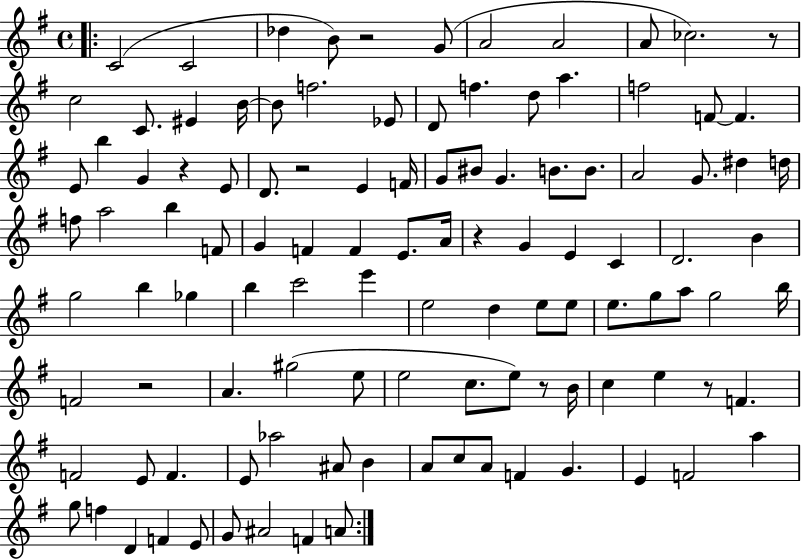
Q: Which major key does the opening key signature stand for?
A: G major